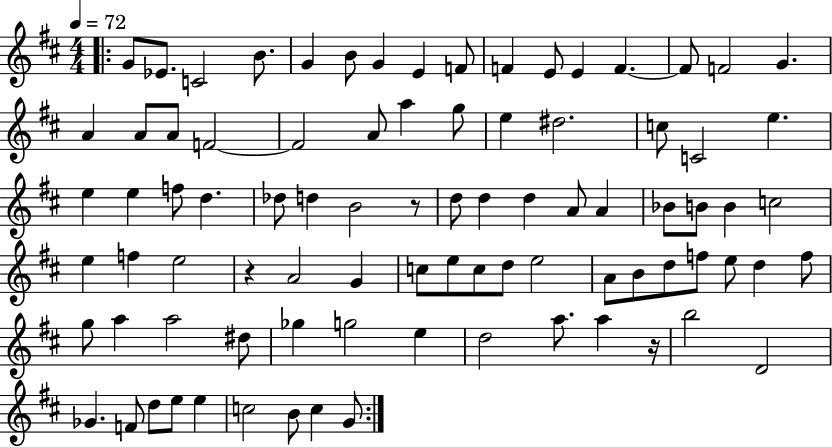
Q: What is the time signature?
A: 4/4